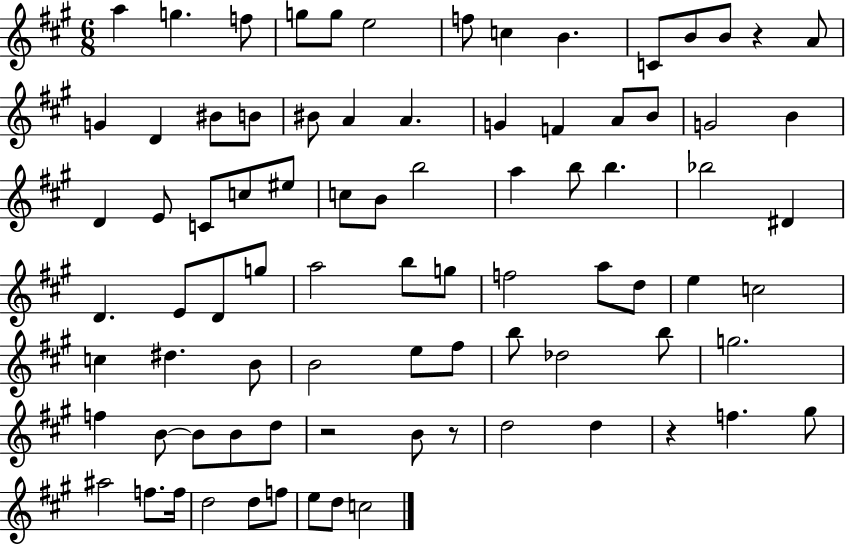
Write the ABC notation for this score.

X:1
T:
M:6/8
L:1/8
K:A
a2 =g3 =f | =g =g e4 | =f =c2 B3 | =C B B z2 A |
=G2 D2 ^B =B | ^B A2 A3 | =G2 =F2 A B | =G4 B2 |
D2 E =C =c ^e | =c B b4 | a2 b b3 | _b4 ^D2 |
D3 E D =g | a4 b =g | =f4 a d | e2 =c4 |
=c2 ^d3 B | B4 e f | b _d4 b | =g6 |
=f2 B- B B d | z4 B z | d4 d2 | z2 =f3 g |
^a4 =f3/2 =f/2 | d4 d =f | e d =c4 |]